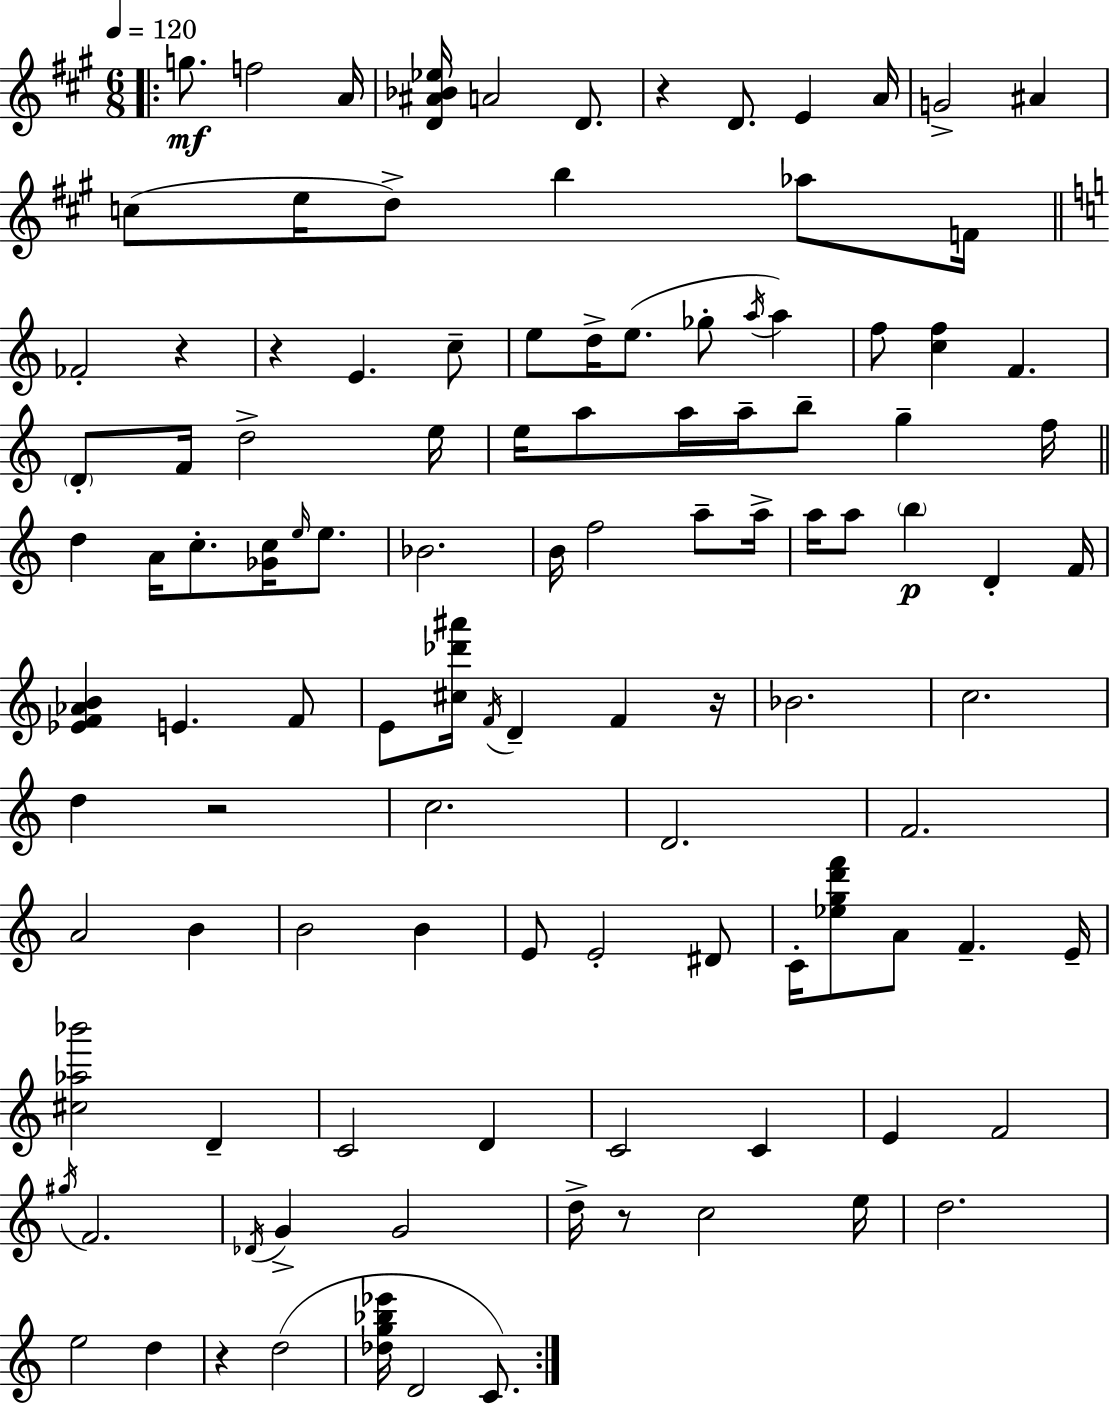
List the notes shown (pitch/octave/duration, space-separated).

G5/e. F5/h A4/s [D4,A#4,Bb4,Eb5]/s A4/h D4/e. R/q D4/e. E4/q A4/s G4/h A#4/q C5/e E5/s D5/e B5/q Ab5/e F4/s Fb4/h R/q R/q E4/q. C5/e E5/e D5/s E5/e. Gb5/e {A5/s} A5/q F5/e [C5,F5]/q F4/q. D4/e F4/s D5/h E5/s E5/s A5/e A5/s A5/s B5/e G5/q F5/s D5/q A4/s C5/e. [Gb4,C5]/s {E5/s} E5/e. Bb4/h. B4/s F5/h A5/e A5/s A5/s A5/e B5/q D4/q F4/s [Eb4,F4,Ab4,B4]/q E4/q. F4/e E4/e [C#5,Db6,A#6]/s {F4/s} D4/q F4/q R/s Bb4/h. C5/h. D5/q R/h C5/h. D4/h. F4/h. A4/h B4/q B4/h B4/q E4/e E4/h D#4/e C4/s [Eb5,G5,D6,F6]/e A4/e F4/q. E4/s [C#5,Ab5,Bb6]/h D4/q C4/h D4/q C4/h C4/q E4/q F4/h {G#5/s} F4/h. {Db4/s} G4/q G4/h D5/s R/e C5/h E5/s D5/h. E5/h D5/q R/q D5/h [Db5,G5,Bb5,Eb6]/s D4/h C4/e.